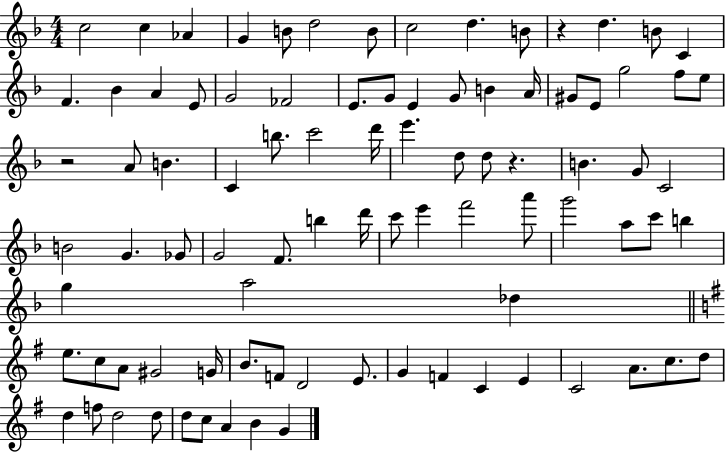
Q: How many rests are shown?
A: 3